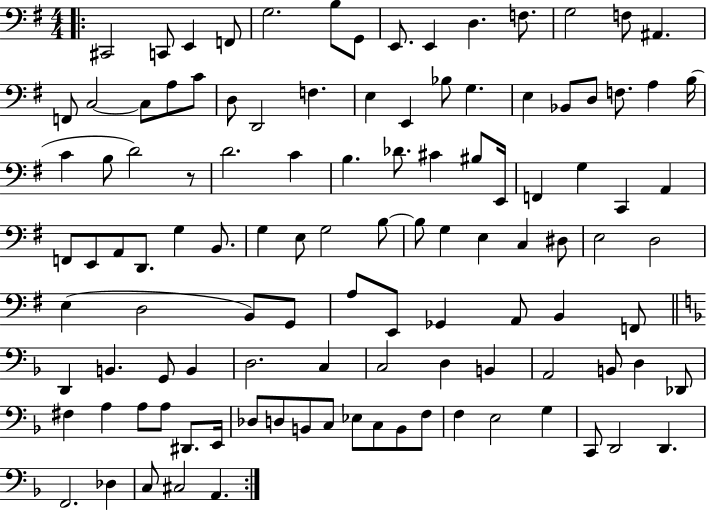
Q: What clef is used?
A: bass